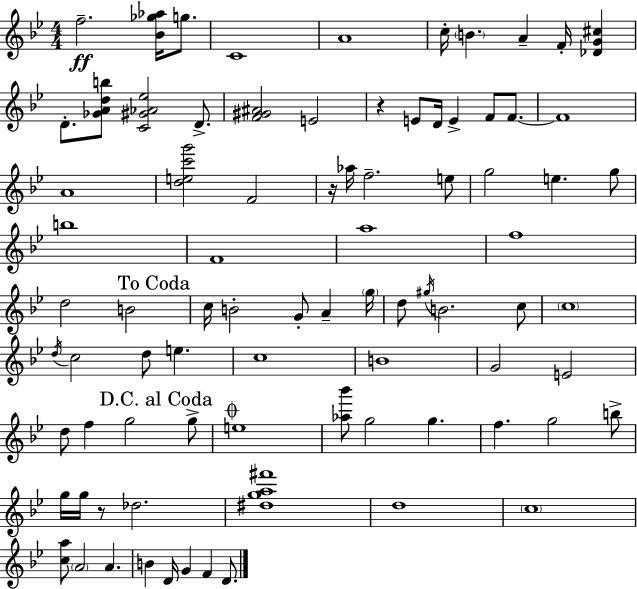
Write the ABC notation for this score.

X:1
T:
M:4/4
L:1/8
K:Gm
!ff!!tenuto!f6 [B_g_a]/2 =g3/2 | C8 | A8 | .c/2 =B3 !tenuto!A2 .F/2 [_DG^c]2 |
.D3/2 [_GAd=b] [C^G_Ae]4 !accent!D3/2 | [F^G^A]4 =E4 | z2 =E D/2 !accent!=E2 F F3/2- | F8 |
A8 | [d=ec'g']4 F4 | z/2 _a/2 !tenuto!f6 =e | g4 =e3 g |
=b8 | F8 | a8 | f8 |
d4 =B4 "^To Coda"| c/2 .=B4 .G !tenuto!A2 g/2 | d {/^g/2} =B6 c | c8 |
{/d/2} c4 d =e3 | c8 | =B8 | G4 =E4 |
d f2 g4 !accent!g "^D.C. al Coda"| !coda!=e8 | [_ab'] g4 g3 | f3 g4 !accent!=b |
g/2 g/2 z _d6 | [^dga^f']8 | d8 | c8 |
[ca] A4 A3 | =B2 D/2 G2 F2 D3/2 |]